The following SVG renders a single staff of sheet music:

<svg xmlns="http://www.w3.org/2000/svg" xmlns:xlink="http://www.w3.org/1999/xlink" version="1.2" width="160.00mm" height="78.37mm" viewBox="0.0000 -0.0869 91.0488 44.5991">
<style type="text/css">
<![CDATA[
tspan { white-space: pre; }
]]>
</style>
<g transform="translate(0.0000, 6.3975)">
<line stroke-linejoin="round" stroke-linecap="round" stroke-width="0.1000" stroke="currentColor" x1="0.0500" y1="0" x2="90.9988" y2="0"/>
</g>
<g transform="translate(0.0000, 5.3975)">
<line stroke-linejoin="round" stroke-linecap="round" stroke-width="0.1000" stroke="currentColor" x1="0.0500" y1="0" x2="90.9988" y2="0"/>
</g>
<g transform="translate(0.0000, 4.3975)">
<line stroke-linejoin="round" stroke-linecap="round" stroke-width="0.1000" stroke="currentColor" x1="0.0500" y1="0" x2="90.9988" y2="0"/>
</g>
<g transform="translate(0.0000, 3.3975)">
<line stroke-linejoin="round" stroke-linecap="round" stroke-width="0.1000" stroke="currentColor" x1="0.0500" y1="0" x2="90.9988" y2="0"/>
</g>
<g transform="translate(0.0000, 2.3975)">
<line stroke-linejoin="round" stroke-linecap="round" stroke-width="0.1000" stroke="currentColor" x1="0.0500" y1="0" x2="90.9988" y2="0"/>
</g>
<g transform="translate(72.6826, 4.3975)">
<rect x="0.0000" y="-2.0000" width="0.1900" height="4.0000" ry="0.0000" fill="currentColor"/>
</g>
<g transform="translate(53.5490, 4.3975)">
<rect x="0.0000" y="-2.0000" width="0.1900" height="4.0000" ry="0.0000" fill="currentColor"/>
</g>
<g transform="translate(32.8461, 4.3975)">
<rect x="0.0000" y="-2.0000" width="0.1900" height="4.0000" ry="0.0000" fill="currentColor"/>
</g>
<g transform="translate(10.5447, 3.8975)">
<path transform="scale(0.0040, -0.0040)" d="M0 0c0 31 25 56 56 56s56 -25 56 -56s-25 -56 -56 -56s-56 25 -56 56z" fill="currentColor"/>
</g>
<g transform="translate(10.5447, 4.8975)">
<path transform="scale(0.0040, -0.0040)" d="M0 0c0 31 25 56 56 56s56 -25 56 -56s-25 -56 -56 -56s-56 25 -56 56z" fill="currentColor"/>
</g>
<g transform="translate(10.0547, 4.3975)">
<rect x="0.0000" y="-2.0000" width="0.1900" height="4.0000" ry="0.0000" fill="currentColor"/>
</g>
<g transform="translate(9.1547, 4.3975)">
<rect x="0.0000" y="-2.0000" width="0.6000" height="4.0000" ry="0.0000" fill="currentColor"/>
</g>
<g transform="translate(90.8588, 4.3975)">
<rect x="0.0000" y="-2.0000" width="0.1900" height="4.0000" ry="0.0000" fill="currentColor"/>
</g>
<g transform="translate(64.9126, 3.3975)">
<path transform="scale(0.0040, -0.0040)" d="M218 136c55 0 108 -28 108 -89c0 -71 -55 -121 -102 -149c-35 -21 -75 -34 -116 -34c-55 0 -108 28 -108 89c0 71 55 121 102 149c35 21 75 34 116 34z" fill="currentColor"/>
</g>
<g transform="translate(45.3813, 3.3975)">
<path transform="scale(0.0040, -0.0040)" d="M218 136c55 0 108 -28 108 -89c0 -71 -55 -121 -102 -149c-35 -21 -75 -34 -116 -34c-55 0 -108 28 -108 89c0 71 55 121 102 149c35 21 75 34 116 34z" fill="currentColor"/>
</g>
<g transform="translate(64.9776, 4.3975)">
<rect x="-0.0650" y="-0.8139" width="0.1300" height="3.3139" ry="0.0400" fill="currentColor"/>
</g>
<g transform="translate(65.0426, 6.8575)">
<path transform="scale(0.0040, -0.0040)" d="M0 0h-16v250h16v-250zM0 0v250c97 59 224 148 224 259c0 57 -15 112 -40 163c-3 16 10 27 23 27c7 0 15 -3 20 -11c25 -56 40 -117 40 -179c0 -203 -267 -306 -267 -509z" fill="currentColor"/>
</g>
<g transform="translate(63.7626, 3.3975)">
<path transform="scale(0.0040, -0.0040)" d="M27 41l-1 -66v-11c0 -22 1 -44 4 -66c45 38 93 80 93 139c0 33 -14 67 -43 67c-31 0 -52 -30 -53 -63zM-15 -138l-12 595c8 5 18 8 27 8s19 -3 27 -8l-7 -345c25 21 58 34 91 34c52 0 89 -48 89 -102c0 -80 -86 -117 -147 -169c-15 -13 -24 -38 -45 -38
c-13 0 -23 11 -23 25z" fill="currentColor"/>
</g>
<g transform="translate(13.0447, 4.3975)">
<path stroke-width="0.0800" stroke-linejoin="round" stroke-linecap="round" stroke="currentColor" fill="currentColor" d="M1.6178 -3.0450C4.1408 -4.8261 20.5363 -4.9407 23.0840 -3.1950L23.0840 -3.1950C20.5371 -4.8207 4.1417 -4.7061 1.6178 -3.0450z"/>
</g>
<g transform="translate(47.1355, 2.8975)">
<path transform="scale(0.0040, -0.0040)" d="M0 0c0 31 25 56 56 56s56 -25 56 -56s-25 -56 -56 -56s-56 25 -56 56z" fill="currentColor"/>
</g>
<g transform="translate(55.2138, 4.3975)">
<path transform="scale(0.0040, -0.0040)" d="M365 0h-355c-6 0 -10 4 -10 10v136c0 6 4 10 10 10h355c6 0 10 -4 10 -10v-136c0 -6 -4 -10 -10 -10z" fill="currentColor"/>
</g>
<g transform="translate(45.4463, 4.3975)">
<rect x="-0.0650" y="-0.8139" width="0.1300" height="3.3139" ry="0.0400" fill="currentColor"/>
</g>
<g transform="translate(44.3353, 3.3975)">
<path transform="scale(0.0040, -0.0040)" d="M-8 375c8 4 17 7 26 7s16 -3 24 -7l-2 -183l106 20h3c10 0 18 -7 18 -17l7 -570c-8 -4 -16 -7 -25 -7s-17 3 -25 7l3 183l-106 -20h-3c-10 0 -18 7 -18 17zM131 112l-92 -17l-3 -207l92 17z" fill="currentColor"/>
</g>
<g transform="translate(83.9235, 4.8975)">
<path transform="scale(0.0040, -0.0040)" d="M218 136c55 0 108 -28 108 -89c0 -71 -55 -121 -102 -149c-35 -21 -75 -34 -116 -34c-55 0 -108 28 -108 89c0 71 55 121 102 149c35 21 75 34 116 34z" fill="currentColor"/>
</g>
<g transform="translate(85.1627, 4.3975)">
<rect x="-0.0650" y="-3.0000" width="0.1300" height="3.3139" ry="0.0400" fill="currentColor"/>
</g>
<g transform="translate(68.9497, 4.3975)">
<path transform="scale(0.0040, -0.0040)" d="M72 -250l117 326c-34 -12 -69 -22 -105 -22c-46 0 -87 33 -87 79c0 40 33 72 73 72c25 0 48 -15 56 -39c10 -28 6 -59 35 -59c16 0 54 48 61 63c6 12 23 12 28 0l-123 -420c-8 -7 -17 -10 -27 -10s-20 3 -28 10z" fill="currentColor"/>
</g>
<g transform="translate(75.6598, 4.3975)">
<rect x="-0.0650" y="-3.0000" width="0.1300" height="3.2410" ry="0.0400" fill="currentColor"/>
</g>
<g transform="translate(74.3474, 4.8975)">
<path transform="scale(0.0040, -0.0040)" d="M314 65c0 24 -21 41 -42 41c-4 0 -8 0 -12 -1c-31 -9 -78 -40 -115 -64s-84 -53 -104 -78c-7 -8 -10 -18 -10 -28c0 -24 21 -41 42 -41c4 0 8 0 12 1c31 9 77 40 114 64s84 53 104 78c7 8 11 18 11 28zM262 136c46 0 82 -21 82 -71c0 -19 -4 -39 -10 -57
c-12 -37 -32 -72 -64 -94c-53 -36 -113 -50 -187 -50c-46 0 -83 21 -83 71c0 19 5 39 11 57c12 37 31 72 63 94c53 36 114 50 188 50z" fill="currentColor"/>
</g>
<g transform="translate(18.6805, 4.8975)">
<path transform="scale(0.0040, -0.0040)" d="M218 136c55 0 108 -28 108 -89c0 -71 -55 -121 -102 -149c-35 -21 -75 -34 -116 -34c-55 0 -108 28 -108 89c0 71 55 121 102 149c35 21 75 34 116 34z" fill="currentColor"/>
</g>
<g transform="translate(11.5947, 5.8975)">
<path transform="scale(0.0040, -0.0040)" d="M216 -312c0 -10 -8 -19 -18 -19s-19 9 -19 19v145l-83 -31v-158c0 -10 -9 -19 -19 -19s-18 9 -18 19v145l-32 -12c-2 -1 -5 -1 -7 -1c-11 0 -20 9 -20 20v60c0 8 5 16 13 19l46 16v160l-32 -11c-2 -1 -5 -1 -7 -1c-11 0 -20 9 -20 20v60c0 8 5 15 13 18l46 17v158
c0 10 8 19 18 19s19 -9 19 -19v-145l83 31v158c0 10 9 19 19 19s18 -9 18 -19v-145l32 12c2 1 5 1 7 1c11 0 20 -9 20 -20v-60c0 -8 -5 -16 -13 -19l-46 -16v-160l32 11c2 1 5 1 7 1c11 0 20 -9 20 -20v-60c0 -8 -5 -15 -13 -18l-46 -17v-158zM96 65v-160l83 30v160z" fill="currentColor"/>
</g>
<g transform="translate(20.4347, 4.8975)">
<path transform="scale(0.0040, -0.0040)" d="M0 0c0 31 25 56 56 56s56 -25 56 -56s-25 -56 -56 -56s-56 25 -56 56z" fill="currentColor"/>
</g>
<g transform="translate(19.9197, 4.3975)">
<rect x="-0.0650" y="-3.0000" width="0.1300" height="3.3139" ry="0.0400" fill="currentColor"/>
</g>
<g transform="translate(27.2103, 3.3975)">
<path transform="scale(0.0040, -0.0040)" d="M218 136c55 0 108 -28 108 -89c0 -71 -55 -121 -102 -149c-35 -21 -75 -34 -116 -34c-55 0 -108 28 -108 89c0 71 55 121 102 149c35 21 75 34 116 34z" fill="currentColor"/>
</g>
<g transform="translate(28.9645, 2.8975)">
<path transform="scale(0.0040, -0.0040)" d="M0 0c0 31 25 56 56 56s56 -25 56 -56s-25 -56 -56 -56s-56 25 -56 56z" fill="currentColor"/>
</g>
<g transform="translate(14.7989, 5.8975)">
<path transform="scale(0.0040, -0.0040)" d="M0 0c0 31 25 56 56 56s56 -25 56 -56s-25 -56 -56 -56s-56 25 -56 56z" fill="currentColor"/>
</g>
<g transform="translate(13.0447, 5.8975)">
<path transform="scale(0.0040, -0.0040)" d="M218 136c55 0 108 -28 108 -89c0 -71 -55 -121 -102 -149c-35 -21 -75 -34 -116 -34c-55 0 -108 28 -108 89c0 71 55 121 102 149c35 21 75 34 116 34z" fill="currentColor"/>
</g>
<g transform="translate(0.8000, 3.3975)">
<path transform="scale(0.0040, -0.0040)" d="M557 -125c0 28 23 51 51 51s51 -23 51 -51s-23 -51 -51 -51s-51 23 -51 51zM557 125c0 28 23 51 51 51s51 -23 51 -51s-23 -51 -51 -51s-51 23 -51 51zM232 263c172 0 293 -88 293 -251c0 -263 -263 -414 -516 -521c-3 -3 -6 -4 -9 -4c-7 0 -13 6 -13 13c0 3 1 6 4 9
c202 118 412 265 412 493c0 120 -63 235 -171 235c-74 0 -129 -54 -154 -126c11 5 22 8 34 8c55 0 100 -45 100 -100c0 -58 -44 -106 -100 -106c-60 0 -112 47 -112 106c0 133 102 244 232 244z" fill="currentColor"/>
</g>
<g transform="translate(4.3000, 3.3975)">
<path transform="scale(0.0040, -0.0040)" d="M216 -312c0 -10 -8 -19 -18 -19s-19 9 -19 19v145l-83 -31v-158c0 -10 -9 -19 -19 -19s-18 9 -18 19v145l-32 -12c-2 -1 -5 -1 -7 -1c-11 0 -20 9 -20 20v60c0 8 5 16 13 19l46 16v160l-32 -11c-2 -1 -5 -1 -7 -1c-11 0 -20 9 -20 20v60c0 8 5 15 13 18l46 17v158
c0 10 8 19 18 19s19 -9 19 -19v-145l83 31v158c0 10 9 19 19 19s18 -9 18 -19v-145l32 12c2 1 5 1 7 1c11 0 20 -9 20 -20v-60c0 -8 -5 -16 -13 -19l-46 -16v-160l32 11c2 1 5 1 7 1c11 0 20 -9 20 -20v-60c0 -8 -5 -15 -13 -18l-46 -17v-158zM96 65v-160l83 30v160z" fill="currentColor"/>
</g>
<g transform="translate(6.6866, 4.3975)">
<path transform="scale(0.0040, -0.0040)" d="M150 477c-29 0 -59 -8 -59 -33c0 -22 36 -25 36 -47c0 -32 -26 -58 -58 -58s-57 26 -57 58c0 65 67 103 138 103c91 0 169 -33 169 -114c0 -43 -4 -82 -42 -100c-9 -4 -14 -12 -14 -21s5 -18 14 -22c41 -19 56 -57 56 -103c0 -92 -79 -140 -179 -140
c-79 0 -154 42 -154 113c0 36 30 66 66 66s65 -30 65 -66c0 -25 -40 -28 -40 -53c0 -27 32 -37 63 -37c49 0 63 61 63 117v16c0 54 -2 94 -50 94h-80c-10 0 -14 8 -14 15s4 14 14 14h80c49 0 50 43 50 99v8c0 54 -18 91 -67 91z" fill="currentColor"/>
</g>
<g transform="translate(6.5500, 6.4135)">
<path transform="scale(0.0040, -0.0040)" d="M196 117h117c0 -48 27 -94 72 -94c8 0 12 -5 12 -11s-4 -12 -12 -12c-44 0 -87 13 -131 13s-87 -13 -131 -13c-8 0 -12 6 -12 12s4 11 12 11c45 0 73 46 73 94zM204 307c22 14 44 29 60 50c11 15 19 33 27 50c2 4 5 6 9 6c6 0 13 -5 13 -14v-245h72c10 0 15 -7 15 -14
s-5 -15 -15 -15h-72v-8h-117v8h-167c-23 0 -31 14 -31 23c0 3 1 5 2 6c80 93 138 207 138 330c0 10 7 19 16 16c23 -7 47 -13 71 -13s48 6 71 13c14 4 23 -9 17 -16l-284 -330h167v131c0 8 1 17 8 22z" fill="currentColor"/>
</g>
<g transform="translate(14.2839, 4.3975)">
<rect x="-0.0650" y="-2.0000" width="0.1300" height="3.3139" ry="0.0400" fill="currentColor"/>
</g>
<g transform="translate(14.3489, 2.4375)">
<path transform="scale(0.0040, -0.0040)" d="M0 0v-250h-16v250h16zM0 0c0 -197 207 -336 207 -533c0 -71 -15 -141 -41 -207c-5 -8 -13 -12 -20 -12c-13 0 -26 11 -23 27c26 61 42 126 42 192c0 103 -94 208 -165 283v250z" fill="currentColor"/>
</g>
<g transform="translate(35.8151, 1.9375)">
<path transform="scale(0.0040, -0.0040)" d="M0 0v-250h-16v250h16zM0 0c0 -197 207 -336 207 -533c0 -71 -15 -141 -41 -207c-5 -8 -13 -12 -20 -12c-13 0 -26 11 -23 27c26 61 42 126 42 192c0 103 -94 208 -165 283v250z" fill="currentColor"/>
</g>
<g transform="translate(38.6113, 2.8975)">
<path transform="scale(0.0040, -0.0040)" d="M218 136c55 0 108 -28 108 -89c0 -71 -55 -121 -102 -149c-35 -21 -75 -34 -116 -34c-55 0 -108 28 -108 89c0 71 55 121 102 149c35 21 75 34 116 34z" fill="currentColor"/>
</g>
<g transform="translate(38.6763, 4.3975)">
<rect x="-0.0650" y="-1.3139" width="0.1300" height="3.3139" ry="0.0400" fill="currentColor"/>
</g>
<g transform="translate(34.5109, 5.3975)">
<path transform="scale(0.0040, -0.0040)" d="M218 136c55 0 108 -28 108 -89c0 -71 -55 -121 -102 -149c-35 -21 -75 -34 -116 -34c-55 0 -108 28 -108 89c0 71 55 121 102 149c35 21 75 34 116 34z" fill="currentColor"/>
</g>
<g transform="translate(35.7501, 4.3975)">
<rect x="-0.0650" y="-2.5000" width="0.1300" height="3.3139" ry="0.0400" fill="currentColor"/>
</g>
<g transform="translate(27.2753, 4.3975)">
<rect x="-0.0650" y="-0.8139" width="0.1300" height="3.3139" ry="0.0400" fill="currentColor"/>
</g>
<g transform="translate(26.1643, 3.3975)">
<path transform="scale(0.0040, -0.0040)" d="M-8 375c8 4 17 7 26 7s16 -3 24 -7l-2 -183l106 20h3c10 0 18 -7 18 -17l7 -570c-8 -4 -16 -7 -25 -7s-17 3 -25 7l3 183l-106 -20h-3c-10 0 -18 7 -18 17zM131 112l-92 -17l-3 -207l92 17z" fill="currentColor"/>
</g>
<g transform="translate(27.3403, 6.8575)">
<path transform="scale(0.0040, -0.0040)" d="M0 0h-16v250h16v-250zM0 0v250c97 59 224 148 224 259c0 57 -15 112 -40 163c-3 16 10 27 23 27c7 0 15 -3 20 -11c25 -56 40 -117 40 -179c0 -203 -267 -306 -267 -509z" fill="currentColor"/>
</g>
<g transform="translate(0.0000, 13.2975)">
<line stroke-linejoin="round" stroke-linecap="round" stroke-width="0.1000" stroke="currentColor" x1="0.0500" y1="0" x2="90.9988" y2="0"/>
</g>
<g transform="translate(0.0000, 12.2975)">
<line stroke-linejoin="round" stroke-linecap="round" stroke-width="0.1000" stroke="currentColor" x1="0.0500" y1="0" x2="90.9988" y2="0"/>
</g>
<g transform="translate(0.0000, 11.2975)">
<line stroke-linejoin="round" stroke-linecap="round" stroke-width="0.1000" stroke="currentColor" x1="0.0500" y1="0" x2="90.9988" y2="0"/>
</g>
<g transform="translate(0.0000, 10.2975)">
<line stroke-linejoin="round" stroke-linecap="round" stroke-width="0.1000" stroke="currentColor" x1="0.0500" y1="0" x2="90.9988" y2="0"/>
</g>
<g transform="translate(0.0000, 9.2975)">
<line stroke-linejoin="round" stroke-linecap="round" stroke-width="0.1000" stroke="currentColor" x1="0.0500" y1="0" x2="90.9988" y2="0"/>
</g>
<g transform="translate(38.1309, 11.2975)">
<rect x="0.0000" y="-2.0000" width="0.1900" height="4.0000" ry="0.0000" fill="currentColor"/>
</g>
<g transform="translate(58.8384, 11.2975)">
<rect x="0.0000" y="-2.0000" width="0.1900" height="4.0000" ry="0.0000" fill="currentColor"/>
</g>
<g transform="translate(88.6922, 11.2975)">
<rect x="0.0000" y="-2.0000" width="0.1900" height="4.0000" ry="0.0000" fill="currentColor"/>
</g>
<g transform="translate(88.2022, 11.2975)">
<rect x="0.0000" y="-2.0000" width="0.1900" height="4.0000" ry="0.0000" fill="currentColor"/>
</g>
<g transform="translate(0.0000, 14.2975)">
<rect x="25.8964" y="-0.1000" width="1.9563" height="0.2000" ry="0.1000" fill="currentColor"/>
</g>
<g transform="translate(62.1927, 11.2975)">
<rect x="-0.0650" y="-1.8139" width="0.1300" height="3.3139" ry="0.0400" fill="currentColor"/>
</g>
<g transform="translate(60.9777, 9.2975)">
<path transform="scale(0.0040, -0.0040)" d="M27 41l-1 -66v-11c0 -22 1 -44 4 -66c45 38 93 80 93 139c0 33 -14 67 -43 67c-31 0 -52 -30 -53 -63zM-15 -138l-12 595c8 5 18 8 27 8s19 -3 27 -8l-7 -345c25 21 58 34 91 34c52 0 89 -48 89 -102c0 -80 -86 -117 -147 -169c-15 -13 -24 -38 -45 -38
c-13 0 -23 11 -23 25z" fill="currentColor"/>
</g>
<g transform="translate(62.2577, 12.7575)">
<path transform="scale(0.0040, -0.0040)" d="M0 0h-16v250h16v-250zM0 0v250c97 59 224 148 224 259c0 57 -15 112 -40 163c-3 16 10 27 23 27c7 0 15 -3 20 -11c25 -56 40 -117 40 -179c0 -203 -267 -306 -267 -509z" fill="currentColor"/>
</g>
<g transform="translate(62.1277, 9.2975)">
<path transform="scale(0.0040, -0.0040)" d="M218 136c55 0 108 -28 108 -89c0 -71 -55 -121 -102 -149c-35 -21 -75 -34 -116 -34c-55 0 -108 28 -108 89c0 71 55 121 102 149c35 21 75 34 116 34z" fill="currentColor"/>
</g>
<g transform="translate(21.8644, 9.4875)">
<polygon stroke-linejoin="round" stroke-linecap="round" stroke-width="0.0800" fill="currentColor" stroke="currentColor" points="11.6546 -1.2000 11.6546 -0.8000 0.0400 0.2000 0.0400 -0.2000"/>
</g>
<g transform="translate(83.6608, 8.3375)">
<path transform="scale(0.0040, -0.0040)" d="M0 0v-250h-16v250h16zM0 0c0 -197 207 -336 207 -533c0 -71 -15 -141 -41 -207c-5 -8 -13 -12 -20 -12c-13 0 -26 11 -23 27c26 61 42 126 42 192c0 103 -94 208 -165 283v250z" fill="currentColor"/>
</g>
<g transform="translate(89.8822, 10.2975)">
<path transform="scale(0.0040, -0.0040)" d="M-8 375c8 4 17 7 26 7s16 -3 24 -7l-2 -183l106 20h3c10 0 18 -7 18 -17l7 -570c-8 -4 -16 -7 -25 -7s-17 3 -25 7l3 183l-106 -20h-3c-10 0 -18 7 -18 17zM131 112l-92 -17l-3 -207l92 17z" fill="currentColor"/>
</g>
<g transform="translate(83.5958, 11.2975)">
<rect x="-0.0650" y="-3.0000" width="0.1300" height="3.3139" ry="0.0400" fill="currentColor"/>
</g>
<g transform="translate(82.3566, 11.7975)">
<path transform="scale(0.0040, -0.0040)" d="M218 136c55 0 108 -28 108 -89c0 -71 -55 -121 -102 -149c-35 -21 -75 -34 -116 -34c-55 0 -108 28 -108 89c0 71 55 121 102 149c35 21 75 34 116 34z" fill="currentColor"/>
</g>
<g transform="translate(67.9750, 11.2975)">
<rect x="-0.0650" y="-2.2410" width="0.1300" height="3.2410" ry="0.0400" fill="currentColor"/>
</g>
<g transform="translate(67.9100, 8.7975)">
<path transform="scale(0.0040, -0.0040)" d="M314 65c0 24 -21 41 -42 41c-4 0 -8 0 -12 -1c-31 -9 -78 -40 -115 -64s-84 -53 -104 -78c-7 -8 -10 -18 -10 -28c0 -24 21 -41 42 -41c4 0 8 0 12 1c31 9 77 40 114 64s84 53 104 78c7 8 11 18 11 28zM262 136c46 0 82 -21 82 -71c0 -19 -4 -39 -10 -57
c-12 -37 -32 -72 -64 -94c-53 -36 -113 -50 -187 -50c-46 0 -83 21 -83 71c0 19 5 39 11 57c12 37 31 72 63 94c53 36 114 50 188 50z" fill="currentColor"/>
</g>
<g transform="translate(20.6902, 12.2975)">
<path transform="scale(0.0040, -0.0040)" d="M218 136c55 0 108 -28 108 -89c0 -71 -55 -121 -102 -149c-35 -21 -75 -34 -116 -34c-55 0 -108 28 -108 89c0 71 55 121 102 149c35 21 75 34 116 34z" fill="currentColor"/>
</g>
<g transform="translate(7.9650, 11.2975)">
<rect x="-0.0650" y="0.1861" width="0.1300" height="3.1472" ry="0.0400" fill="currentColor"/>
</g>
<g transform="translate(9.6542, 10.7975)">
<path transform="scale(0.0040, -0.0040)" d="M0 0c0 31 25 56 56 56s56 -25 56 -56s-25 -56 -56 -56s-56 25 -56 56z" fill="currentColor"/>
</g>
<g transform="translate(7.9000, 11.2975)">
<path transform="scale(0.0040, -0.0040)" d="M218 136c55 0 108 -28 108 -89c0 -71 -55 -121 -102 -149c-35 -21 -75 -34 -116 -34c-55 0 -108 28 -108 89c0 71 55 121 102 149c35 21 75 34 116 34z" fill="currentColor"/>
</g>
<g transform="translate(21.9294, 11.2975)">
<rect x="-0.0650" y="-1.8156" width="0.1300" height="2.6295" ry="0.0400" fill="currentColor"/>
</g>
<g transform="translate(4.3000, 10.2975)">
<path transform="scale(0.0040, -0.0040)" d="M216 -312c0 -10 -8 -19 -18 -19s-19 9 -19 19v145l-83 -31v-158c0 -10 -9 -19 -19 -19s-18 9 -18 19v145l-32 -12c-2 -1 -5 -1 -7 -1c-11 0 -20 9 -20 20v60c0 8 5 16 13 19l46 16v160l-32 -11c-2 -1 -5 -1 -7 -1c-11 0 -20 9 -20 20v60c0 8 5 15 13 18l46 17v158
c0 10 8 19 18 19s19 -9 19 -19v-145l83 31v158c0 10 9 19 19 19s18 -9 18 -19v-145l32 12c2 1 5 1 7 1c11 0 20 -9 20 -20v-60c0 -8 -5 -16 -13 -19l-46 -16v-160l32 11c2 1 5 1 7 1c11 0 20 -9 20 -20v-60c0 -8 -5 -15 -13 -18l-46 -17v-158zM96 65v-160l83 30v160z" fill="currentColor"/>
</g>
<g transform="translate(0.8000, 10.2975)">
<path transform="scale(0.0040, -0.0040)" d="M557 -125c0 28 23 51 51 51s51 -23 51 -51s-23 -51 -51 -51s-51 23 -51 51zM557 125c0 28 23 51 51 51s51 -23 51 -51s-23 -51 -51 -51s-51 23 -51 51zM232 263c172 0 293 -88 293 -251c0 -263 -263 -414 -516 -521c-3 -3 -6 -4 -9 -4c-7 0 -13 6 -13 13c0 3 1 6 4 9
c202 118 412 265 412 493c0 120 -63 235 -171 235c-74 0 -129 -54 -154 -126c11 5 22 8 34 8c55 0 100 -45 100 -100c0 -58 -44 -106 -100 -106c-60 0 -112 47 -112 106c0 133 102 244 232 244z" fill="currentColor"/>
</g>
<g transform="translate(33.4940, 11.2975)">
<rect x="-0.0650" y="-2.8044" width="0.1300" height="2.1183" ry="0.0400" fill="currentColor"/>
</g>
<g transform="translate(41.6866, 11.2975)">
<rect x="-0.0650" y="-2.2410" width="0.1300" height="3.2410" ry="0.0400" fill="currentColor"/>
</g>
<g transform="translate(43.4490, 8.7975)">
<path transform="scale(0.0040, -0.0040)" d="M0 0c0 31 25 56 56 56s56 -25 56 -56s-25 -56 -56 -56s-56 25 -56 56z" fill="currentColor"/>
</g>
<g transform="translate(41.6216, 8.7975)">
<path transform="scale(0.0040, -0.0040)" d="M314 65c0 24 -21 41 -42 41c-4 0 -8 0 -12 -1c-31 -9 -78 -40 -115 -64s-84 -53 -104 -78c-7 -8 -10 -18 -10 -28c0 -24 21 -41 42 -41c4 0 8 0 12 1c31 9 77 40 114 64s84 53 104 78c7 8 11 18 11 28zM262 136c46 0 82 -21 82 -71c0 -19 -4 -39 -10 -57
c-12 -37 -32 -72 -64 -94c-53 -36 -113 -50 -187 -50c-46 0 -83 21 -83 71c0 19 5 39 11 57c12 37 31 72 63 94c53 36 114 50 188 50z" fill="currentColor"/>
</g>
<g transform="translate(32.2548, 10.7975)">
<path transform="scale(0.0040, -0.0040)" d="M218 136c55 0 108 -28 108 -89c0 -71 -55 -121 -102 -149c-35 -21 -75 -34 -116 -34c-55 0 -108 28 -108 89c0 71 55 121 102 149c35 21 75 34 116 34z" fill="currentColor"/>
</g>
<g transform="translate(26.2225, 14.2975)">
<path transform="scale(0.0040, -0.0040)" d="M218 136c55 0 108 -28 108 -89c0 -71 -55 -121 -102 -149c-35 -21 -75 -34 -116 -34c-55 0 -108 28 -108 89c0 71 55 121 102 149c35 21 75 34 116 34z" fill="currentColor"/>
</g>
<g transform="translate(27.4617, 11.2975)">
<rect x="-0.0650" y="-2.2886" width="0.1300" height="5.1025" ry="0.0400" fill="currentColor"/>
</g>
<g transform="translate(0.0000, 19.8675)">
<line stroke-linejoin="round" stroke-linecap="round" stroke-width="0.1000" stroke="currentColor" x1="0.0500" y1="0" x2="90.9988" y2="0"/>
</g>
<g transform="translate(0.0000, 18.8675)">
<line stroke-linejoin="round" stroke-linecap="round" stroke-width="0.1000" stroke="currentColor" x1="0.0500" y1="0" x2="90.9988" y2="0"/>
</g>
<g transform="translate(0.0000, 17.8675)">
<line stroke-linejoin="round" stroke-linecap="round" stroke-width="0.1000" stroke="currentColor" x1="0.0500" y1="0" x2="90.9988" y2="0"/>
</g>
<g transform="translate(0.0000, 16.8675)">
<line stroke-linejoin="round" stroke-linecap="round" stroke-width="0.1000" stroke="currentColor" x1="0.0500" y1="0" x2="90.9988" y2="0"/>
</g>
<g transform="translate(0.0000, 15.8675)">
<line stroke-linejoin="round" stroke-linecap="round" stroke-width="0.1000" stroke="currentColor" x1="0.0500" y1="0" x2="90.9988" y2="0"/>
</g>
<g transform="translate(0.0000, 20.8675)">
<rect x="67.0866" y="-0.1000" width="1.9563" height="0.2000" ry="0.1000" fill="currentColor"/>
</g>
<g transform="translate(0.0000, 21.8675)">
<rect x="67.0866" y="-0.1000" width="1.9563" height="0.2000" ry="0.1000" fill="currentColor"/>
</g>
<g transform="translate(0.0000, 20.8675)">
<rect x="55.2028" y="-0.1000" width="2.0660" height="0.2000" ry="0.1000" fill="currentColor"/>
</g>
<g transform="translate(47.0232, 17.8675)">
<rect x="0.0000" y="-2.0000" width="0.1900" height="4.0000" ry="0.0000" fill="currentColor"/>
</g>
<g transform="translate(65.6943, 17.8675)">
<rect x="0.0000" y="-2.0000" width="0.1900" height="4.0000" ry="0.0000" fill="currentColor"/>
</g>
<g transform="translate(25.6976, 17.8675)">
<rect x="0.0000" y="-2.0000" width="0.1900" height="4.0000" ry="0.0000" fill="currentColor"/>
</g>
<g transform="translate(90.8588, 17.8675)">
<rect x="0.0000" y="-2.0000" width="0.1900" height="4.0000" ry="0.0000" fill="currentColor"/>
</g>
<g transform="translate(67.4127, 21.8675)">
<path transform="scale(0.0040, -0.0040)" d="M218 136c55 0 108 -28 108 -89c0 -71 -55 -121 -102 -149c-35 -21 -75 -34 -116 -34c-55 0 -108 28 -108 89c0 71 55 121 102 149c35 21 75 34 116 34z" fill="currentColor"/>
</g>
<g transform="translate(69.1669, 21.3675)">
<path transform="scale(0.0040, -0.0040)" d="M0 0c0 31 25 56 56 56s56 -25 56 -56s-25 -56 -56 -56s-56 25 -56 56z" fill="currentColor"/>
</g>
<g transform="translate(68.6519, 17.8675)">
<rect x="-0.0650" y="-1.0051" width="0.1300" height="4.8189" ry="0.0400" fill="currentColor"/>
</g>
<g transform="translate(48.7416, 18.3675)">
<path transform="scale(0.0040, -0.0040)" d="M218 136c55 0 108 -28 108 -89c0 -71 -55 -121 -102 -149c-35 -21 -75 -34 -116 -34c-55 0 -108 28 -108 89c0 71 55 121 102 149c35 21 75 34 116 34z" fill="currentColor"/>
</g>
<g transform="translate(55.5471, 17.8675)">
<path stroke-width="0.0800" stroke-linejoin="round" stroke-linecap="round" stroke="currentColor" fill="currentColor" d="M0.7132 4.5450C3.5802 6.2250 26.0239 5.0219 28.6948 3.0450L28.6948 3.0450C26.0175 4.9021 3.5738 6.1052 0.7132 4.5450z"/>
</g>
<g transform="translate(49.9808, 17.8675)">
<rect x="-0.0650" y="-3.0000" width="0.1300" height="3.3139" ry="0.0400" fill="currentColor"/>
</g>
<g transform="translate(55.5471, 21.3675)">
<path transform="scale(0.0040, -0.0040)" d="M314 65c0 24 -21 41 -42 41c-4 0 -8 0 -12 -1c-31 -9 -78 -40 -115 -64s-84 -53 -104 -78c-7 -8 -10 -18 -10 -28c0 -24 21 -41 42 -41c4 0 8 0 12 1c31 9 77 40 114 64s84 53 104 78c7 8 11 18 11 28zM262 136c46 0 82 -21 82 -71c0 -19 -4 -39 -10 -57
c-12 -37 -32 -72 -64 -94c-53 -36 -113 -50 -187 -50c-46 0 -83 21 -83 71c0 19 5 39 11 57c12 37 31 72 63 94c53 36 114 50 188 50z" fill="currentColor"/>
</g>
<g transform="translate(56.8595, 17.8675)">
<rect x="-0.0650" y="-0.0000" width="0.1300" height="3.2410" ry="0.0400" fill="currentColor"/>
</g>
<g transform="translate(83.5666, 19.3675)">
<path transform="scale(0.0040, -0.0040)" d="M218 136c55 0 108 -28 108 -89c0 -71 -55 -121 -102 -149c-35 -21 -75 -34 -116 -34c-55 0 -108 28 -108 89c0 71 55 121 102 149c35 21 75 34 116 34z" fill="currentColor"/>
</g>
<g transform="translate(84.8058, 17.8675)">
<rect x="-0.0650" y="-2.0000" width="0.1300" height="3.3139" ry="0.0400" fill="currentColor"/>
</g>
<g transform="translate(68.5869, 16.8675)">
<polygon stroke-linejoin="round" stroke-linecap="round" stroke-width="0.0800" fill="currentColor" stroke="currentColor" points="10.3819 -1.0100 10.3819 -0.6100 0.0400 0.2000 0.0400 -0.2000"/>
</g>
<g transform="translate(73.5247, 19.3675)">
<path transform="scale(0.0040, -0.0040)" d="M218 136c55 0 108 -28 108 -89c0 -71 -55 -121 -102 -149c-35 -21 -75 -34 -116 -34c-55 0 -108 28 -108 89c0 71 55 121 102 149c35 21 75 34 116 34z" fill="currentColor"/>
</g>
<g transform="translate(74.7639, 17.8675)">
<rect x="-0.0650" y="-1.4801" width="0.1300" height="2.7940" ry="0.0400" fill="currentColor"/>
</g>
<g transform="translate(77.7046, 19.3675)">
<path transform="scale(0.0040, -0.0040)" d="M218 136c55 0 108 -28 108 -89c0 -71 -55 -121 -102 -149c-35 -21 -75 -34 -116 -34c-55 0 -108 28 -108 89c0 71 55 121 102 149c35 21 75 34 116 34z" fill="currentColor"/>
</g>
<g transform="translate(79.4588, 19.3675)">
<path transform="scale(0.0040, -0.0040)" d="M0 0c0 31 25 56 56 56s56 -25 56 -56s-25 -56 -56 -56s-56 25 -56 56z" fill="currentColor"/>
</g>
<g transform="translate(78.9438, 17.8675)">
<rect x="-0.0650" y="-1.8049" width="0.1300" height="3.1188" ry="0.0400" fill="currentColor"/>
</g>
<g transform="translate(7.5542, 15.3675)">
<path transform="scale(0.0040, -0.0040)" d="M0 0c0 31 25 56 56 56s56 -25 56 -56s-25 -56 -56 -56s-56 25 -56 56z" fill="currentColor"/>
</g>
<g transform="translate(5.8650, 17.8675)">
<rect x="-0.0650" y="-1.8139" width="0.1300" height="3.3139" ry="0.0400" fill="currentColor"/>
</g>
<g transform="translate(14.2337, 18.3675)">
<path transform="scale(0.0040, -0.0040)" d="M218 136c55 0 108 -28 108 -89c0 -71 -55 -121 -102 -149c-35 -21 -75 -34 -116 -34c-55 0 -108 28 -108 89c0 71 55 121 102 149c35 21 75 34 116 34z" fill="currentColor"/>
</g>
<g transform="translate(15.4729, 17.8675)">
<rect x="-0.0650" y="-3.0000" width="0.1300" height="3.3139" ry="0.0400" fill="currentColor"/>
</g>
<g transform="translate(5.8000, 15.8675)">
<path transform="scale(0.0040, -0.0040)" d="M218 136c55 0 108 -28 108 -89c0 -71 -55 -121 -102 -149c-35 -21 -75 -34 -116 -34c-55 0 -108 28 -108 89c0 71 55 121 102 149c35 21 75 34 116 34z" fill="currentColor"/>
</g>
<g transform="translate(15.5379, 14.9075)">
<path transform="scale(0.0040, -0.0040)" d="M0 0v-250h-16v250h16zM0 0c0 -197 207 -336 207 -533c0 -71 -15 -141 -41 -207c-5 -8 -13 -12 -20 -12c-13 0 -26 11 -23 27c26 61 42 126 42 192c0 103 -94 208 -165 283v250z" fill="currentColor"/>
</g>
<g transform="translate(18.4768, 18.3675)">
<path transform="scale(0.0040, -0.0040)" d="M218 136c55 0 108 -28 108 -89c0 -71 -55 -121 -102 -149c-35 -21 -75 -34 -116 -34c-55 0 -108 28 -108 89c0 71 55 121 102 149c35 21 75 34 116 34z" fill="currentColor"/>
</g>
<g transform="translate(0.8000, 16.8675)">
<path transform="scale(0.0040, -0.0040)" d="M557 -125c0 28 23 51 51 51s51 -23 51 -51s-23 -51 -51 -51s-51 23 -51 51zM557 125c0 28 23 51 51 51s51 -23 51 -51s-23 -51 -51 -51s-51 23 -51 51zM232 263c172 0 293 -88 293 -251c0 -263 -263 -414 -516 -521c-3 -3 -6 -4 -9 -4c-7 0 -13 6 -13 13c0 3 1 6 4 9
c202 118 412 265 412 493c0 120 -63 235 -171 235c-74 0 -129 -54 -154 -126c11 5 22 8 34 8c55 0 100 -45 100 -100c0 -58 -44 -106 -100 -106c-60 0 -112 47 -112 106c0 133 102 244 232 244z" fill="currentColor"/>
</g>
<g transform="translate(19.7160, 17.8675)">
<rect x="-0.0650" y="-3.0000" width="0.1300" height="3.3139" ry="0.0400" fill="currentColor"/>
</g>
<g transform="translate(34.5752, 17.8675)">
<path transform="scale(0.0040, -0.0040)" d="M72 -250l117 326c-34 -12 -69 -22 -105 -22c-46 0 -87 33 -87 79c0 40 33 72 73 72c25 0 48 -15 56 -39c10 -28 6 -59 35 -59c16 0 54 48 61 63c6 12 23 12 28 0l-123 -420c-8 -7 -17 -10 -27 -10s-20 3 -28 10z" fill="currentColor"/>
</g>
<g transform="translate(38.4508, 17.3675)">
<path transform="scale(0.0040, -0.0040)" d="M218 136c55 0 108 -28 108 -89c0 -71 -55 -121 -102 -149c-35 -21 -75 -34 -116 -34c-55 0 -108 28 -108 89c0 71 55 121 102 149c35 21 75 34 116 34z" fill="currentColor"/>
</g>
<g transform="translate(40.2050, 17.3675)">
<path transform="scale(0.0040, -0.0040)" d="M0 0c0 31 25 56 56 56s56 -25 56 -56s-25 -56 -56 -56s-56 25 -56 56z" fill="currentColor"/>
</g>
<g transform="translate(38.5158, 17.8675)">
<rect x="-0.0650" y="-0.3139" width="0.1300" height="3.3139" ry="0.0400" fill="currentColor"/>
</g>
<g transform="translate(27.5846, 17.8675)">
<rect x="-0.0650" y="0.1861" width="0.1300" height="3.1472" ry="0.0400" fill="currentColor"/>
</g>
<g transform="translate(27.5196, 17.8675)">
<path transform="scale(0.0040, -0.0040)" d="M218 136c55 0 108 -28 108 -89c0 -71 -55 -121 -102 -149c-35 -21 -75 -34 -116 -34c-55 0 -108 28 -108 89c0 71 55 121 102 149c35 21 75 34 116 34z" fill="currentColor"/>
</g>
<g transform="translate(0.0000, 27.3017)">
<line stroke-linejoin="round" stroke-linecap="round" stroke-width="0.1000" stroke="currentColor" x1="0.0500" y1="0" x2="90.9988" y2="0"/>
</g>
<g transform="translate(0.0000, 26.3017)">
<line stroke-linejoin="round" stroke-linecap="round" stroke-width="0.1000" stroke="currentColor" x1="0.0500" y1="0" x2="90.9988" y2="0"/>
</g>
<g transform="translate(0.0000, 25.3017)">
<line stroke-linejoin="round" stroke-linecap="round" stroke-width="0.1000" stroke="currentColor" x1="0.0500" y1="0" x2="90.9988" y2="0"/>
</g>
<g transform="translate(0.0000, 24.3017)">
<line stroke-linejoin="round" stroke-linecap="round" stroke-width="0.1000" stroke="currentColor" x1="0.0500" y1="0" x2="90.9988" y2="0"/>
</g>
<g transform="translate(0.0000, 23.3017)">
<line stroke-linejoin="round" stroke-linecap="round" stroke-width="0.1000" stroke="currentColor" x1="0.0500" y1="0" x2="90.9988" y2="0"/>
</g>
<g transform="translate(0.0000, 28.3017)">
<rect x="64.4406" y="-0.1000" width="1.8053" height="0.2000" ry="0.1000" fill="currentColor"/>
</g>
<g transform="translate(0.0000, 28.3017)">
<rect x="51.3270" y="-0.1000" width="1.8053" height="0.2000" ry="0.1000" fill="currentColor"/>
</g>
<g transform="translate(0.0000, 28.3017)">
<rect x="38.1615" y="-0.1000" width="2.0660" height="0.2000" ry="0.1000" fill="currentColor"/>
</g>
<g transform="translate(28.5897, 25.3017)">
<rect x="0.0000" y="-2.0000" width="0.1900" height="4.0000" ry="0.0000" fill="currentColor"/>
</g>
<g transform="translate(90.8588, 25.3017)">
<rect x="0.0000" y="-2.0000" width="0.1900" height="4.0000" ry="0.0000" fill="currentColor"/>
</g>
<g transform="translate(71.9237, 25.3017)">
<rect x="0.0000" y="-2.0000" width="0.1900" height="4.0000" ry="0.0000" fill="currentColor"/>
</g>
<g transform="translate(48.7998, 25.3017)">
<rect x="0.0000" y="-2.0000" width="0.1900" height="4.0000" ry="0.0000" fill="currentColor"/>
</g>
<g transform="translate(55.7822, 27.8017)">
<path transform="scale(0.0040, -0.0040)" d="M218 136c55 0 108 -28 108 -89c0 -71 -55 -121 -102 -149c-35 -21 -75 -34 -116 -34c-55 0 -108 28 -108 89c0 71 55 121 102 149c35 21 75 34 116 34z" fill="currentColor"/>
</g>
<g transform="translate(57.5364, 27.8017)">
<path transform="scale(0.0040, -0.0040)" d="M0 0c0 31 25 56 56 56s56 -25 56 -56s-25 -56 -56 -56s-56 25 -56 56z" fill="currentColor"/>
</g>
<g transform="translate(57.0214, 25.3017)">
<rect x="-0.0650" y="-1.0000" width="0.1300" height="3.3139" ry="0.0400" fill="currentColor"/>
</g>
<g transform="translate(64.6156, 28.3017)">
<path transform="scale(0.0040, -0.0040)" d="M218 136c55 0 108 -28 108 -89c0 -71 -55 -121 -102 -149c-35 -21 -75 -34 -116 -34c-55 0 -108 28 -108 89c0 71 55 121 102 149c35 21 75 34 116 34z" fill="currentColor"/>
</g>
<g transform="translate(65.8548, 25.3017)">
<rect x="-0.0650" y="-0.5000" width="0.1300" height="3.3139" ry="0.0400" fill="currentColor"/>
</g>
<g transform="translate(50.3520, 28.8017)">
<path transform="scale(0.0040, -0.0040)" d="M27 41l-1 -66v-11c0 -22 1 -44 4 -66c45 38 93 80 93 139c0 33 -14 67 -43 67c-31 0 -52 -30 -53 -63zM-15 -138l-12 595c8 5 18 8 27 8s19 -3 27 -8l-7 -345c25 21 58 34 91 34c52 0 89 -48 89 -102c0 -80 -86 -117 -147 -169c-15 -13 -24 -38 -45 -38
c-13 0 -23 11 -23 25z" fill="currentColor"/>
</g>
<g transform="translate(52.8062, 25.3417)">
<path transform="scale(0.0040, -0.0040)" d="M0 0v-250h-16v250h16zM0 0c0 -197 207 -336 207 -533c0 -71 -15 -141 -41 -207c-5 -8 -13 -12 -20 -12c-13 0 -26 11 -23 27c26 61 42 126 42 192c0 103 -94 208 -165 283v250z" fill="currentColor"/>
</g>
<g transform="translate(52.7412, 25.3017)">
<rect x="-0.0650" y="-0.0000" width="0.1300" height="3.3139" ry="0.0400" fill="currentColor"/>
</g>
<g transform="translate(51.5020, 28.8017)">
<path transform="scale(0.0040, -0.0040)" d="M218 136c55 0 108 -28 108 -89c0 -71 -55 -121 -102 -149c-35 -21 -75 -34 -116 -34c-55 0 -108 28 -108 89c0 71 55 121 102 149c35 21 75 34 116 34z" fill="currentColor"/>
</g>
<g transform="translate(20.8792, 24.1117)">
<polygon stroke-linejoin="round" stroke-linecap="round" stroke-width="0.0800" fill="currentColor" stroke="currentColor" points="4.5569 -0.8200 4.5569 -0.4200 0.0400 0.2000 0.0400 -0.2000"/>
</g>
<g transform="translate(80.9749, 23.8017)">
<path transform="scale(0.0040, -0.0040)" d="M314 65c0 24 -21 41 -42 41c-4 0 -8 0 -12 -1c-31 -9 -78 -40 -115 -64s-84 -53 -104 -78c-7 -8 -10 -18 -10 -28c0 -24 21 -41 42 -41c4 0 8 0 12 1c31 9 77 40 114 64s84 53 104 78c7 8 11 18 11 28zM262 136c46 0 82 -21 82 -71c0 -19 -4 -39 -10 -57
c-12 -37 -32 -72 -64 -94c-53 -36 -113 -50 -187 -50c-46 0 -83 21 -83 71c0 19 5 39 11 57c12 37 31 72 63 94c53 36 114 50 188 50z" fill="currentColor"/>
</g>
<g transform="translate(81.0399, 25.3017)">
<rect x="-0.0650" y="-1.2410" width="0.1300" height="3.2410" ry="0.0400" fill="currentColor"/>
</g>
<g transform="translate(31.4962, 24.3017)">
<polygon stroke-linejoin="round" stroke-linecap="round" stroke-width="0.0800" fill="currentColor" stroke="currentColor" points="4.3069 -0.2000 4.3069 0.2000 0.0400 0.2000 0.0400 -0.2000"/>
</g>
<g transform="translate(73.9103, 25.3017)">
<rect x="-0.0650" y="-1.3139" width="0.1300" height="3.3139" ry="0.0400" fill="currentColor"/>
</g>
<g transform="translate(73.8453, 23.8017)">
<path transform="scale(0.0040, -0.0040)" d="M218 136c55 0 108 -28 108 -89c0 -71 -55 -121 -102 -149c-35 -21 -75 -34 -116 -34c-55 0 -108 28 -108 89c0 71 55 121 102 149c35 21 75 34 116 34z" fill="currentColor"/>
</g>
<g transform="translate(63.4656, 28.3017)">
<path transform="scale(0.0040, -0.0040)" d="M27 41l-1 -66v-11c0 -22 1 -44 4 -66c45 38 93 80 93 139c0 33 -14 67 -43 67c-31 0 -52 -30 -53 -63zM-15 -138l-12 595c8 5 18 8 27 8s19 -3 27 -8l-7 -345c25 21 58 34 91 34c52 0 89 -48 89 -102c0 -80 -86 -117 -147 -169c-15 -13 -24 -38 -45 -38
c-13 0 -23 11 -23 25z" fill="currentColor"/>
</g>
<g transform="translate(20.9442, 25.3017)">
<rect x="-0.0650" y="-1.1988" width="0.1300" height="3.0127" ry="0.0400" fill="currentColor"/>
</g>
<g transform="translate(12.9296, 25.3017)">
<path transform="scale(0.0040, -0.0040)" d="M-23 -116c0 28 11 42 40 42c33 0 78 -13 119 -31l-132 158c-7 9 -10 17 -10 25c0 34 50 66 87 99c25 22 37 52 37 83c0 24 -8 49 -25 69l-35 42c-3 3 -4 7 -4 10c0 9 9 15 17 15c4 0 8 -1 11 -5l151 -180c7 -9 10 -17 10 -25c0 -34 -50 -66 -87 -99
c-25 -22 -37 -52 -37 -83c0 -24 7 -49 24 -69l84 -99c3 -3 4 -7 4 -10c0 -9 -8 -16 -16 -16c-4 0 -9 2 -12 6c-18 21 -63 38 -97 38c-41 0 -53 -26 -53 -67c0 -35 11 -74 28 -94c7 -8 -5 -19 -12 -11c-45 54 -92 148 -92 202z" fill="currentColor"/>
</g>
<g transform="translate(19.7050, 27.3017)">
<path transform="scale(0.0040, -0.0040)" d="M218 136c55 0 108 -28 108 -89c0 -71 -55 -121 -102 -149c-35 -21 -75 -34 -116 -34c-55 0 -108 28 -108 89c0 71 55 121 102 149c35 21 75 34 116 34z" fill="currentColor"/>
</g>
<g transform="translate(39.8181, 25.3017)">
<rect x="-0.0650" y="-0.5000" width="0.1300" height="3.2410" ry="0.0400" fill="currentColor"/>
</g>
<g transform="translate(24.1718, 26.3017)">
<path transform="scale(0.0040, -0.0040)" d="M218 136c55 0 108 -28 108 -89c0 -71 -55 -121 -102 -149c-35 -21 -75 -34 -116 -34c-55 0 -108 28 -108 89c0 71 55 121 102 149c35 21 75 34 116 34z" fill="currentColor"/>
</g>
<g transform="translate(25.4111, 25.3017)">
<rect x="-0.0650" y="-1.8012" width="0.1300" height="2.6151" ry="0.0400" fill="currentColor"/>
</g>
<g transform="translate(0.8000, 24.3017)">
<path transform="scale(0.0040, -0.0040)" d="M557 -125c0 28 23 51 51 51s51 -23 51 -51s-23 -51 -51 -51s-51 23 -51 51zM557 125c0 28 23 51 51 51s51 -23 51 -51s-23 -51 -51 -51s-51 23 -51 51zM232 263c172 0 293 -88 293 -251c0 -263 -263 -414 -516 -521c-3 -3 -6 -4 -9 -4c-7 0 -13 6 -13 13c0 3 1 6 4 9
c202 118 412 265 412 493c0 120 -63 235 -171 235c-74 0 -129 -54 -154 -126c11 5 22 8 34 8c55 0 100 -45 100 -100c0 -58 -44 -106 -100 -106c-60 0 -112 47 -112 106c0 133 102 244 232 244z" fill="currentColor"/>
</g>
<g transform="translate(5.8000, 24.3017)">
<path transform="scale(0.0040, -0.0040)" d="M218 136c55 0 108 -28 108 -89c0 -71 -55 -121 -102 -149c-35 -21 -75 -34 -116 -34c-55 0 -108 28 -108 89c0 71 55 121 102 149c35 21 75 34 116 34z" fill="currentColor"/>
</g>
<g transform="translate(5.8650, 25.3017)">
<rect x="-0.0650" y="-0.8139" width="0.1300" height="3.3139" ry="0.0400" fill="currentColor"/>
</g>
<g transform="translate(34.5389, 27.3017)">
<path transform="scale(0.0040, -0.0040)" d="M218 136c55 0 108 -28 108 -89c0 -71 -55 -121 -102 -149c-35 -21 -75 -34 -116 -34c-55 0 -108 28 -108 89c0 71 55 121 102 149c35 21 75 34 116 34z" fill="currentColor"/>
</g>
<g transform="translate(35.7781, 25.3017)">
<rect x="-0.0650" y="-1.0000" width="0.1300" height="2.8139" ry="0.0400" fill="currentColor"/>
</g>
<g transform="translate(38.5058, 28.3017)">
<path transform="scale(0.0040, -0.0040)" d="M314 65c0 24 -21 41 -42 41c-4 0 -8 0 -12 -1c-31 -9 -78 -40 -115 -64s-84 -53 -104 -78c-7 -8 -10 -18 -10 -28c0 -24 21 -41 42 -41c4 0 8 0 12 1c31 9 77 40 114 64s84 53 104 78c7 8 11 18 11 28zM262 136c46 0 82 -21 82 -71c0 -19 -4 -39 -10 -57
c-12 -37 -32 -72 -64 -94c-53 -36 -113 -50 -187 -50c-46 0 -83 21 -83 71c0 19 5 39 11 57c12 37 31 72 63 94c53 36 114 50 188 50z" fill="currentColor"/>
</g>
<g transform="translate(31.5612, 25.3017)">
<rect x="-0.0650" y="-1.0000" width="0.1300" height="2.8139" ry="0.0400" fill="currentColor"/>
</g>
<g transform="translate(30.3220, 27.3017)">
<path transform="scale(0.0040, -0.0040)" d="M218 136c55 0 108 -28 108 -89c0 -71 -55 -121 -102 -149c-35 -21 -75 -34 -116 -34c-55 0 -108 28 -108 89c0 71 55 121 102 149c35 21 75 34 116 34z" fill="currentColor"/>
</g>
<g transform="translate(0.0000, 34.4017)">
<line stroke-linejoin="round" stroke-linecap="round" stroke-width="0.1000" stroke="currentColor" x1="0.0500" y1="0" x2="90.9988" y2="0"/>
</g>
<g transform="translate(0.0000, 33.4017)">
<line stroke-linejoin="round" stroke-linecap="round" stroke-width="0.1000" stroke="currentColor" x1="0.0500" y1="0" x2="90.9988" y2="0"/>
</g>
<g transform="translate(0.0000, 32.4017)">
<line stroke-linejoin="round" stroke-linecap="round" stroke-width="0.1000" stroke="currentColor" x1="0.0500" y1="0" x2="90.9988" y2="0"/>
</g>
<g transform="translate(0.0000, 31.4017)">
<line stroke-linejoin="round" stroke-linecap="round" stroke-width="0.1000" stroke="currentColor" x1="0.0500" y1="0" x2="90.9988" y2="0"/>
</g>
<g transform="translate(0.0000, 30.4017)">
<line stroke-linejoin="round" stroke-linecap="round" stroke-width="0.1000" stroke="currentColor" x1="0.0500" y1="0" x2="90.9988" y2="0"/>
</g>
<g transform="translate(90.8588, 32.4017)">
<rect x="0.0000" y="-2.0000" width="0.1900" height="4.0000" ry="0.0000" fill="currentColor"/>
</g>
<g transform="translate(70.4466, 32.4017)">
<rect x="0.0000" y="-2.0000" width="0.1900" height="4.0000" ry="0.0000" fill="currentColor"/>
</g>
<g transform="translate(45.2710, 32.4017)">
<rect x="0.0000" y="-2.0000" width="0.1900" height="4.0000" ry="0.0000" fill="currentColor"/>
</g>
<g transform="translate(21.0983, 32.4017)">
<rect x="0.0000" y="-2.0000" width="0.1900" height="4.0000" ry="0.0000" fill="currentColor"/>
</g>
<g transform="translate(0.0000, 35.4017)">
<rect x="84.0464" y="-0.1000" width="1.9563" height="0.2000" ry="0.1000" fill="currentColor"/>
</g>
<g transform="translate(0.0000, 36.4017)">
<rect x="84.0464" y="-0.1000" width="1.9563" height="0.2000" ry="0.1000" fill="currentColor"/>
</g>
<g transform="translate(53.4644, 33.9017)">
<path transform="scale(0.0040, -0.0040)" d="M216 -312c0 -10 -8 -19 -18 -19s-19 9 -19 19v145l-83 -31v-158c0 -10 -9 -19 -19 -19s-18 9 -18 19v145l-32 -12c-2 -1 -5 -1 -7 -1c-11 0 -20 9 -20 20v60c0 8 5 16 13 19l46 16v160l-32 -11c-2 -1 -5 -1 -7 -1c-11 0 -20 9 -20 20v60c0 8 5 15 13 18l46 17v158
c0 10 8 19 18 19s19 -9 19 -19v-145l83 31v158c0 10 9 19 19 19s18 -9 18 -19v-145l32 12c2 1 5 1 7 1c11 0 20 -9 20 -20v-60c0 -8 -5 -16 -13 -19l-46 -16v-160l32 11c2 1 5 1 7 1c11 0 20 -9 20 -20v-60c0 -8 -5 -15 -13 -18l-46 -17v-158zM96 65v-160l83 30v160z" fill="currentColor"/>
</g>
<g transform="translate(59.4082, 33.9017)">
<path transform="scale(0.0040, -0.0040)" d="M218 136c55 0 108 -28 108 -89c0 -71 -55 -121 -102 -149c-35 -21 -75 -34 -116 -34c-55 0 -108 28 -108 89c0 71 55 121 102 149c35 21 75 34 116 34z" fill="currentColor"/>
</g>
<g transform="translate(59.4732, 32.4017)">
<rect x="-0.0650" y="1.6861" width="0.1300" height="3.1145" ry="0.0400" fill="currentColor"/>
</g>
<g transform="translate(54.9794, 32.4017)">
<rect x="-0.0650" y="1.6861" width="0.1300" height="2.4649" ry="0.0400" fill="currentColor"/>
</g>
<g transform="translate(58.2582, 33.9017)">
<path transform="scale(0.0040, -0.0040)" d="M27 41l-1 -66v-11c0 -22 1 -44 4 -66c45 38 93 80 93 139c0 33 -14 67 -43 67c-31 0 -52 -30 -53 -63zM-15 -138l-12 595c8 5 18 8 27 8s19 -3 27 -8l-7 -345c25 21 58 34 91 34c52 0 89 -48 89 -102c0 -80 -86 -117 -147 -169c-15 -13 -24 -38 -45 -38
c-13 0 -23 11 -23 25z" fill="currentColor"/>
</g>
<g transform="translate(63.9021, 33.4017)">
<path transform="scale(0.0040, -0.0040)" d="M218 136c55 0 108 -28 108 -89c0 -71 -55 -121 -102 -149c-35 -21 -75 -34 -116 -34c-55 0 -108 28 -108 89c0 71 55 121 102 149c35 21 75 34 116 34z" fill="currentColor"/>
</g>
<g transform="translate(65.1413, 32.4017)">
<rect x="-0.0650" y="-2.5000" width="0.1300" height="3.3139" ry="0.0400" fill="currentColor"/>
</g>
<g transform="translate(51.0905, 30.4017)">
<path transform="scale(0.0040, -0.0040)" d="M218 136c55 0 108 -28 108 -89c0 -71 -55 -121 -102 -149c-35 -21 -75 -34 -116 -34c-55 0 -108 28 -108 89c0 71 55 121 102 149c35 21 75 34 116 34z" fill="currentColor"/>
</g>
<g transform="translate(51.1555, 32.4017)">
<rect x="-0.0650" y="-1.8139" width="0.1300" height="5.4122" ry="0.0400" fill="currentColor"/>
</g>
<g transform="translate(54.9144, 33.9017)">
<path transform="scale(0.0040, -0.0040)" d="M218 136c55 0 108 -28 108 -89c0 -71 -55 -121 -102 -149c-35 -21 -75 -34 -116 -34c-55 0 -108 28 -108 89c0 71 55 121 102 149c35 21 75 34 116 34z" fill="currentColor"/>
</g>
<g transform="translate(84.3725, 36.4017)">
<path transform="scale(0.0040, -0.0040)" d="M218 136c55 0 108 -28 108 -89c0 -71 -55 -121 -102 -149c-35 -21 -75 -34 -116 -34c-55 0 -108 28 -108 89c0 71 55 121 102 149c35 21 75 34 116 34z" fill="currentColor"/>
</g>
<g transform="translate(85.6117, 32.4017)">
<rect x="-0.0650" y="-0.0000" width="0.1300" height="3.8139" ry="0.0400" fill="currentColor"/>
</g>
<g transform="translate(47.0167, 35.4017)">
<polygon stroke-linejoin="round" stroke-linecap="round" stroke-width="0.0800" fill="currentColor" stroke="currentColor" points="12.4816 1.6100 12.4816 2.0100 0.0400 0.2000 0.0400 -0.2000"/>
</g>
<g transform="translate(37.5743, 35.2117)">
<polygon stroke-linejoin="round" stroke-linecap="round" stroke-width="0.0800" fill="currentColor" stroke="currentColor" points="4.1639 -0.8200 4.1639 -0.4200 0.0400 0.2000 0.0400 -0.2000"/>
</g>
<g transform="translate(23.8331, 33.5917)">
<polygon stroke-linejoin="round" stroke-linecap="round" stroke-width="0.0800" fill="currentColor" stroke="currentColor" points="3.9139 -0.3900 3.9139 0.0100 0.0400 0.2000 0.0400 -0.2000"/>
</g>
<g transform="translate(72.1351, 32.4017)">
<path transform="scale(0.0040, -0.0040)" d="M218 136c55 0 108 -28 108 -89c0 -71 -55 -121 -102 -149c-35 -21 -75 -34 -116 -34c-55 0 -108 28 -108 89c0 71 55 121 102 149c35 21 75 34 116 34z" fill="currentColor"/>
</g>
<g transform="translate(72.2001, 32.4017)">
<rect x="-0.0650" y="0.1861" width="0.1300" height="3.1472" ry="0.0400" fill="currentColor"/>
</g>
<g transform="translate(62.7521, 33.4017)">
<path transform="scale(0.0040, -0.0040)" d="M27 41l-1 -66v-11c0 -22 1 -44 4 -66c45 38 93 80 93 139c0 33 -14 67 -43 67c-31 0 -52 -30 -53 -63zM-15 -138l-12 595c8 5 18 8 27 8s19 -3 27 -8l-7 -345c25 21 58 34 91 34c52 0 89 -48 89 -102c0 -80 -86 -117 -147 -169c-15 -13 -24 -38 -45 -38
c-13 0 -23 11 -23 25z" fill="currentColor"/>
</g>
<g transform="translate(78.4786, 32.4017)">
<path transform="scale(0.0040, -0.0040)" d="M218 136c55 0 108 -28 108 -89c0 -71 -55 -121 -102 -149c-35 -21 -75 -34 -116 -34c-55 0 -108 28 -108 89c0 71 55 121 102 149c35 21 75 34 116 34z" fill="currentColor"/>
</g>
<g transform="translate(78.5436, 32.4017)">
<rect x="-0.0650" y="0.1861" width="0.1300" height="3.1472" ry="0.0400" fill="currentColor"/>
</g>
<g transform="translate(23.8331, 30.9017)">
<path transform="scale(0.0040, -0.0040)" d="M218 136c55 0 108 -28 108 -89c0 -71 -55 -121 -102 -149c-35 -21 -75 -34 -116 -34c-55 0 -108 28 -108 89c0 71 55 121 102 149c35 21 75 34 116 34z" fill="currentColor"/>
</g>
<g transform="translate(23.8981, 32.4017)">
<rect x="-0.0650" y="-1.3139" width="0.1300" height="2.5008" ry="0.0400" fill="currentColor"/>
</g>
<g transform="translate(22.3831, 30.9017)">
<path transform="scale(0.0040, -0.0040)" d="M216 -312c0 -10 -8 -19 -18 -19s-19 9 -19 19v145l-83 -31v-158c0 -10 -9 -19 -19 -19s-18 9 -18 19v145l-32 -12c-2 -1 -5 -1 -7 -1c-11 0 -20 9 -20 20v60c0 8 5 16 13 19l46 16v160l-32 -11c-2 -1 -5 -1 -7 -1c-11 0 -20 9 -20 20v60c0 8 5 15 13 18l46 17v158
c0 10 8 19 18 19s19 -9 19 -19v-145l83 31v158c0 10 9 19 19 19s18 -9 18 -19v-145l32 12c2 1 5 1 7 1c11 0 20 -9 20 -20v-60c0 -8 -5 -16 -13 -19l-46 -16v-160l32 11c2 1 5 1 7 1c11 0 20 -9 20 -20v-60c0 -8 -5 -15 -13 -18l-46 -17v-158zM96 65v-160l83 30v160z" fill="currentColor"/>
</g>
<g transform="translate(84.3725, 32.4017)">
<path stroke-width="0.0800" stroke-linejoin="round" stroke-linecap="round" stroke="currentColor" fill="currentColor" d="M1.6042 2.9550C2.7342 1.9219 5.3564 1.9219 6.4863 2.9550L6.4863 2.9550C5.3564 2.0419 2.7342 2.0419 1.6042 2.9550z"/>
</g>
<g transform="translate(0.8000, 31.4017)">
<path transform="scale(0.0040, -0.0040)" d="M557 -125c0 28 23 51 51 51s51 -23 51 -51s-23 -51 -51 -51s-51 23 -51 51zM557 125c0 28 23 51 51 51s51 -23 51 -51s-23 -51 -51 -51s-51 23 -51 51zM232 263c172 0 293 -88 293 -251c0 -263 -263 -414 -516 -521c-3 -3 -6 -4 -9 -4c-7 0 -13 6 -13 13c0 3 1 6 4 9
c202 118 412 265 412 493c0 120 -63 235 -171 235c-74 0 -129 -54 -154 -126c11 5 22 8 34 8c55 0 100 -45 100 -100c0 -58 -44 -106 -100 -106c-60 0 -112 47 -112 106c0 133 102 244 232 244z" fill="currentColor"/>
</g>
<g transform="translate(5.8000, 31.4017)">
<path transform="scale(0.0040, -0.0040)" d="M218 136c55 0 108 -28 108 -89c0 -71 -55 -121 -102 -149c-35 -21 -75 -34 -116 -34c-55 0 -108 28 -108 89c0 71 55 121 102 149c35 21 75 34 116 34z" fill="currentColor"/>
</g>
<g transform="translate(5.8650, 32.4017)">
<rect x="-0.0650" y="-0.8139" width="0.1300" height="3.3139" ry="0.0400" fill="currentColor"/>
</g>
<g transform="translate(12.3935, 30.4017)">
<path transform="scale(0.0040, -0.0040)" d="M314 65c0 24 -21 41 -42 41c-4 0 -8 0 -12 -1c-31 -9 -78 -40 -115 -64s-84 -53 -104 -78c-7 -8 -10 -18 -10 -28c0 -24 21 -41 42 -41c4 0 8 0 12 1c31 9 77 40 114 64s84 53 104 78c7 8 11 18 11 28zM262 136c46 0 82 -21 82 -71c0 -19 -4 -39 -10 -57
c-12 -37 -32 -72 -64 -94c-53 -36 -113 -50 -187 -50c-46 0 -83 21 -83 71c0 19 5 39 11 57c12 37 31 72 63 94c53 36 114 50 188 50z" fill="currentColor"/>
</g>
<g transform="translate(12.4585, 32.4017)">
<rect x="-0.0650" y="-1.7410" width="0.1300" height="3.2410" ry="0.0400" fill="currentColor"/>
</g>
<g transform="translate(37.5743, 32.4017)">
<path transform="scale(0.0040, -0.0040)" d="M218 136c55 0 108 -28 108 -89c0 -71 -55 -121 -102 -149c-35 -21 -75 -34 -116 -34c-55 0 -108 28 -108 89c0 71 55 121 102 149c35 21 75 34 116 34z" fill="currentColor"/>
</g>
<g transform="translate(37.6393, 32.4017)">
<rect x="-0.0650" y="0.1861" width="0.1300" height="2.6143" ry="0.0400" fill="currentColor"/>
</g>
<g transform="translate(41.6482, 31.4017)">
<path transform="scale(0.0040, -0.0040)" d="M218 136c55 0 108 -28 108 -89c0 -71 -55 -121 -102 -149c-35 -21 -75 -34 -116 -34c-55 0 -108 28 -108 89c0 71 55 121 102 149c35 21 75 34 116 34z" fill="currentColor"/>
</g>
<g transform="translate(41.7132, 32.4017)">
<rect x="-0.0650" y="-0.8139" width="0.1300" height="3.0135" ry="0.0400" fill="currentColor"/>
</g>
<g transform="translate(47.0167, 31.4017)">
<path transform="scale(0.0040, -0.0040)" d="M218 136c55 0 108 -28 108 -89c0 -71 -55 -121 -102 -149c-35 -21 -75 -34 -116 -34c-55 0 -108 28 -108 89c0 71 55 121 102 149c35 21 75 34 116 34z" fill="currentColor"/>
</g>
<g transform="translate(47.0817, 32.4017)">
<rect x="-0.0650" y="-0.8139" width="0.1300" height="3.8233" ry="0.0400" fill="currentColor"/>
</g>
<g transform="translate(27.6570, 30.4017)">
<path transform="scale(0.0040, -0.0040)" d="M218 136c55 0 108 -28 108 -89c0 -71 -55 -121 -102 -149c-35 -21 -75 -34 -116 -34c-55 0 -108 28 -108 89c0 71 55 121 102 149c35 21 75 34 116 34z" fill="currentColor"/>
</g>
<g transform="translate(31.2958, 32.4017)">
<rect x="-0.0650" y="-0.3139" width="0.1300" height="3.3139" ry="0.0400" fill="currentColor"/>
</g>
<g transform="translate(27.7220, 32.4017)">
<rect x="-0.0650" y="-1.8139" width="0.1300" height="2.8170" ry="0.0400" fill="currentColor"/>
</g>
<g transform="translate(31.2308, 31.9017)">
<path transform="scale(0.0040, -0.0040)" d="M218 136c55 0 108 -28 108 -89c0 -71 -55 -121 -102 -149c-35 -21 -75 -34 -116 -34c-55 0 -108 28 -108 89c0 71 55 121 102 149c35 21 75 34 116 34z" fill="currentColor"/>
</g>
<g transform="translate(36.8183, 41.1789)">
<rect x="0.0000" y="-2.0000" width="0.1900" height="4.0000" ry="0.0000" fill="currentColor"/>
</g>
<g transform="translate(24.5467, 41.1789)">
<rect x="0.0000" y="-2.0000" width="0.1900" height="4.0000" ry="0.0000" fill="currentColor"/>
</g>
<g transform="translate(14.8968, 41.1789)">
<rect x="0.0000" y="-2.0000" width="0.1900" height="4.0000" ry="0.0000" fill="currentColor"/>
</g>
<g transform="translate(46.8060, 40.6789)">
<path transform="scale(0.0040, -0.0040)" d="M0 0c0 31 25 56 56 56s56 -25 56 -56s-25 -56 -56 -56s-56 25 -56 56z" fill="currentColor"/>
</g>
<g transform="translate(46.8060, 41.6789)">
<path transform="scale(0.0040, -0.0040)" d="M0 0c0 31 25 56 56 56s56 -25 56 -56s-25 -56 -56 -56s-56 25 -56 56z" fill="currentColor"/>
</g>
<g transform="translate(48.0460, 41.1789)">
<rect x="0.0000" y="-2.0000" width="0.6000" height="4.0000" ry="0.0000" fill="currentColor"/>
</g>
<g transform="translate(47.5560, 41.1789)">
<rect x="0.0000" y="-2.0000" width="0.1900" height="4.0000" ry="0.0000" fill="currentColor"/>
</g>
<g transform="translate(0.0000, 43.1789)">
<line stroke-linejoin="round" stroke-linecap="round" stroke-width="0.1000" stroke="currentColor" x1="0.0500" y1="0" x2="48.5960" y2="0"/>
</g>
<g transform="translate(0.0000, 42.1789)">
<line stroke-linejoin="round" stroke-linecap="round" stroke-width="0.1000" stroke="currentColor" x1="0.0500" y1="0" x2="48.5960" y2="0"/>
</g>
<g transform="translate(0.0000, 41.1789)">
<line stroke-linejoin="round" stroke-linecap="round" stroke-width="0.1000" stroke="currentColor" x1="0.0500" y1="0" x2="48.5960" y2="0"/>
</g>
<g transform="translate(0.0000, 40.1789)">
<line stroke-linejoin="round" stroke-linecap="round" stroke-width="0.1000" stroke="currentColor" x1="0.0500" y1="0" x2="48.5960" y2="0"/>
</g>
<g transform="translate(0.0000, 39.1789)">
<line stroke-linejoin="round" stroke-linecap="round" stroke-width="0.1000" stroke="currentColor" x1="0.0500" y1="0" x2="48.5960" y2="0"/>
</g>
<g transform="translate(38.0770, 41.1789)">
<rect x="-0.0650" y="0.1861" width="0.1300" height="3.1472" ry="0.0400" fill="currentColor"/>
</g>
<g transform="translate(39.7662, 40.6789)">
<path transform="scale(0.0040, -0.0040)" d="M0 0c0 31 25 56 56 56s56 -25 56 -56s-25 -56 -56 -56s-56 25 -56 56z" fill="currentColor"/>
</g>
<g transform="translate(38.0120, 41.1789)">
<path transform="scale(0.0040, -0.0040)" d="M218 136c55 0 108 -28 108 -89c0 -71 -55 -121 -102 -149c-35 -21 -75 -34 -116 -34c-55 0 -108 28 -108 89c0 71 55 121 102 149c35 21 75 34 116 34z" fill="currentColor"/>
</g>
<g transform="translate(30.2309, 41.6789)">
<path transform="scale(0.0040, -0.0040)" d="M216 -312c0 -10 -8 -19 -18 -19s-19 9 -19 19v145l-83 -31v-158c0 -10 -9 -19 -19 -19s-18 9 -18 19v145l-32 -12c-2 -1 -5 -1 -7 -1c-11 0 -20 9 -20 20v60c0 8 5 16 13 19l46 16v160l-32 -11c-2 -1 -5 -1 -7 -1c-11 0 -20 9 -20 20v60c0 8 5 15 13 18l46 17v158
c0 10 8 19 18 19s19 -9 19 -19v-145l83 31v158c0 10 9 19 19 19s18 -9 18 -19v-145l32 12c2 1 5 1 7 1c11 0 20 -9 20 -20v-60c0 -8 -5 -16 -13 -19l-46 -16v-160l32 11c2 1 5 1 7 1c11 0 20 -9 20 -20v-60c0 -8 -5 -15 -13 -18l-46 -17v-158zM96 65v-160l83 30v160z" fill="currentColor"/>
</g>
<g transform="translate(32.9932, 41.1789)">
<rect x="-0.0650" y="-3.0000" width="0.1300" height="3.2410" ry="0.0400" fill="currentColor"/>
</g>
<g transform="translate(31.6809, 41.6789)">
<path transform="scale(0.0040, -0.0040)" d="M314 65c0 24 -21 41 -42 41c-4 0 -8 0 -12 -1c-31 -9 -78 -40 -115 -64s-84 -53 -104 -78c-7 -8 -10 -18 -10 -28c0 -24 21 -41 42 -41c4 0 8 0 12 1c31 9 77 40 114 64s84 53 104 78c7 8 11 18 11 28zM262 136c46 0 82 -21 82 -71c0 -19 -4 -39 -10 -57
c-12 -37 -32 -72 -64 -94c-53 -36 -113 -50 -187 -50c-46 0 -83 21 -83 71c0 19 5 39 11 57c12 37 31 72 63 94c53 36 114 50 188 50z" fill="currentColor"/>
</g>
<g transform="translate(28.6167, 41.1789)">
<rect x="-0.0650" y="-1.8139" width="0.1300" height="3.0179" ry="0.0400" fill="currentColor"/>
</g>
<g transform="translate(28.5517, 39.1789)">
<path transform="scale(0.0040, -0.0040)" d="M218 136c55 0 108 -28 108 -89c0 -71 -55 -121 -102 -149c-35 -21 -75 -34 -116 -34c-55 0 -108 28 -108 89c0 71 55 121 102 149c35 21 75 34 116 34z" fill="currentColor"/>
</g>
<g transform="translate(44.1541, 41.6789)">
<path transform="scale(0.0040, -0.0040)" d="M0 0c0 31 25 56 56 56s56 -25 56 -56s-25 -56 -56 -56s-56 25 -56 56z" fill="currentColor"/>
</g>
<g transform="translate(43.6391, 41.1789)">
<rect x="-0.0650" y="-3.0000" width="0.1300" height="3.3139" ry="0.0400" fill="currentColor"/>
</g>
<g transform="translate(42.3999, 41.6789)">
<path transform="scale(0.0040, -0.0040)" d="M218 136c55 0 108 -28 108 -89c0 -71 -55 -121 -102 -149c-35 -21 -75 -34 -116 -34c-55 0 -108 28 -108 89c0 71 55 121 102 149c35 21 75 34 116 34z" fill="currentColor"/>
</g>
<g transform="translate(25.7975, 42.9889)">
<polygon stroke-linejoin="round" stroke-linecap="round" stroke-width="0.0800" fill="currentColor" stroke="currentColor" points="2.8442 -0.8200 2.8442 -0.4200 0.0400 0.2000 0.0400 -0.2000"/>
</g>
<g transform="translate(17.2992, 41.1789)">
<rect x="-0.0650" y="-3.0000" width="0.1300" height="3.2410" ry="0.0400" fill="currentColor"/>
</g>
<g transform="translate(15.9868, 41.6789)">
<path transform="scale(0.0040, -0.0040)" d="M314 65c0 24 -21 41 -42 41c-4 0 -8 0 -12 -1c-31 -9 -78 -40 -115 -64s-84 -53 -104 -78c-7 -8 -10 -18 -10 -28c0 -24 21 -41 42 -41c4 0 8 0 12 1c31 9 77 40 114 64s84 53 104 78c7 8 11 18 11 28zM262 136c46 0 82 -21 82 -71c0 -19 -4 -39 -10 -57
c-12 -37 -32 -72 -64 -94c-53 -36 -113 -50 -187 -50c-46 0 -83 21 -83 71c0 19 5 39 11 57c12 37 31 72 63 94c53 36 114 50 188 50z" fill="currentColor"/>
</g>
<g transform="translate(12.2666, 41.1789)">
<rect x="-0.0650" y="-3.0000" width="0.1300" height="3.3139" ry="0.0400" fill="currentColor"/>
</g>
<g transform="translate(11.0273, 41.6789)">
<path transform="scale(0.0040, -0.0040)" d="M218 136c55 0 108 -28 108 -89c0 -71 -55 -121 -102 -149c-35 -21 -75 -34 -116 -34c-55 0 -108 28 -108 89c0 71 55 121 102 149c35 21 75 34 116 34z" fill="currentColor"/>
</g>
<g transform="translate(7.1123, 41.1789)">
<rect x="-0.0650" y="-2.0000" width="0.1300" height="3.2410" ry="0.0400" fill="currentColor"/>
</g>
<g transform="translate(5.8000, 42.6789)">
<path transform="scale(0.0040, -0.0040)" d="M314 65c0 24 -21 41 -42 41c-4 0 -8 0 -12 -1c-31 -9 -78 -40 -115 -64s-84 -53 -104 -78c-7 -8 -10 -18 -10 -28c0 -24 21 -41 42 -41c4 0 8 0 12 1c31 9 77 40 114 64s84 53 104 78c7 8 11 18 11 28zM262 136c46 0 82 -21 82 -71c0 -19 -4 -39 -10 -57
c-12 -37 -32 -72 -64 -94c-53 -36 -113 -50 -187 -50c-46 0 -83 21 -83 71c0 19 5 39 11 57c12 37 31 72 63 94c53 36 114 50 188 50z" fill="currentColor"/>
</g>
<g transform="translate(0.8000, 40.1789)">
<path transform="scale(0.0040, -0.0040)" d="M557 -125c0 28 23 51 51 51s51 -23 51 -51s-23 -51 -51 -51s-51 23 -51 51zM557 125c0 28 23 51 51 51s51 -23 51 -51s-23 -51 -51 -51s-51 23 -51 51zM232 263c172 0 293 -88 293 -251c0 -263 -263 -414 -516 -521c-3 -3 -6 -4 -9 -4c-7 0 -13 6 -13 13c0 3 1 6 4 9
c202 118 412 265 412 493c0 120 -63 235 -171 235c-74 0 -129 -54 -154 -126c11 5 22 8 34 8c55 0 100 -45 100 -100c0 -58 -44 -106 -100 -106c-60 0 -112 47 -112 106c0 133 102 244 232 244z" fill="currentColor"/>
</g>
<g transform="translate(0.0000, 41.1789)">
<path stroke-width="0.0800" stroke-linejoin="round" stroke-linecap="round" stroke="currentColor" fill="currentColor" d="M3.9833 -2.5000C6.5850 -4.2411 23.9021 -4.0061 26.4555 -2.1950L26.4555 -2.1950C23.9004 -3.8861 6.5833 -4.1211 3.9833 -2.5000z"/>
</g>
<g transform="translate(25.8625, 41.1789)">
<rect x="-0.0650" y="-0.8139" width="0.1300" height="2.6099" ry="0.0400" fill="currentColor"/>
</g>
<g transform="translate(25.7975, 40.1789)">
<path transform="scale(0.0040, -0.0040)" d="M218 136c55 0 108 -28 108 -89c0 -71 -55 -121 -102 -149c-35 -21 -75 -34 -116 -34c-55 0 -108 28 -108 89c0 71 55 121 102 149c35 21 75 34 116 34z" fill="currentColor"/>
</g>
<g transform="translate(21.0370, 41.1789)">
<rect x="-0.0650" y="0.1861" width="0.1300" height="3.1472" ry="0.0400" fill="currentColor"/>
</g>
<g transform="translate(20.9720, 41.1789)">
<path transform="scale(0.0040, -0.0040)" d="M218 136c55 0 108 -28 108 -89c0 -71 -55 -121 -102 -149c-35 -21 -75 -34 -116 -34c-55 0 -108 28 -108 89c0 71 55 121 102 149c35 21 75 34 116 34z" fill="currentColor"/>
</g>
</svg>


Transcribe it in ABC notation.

X:1
T:
M:3/4
L:1/8
K:G clef=bass
|: (^A,,3/2 C,3 =F,3/2 | B,,) G,2 =F,3 | z4 _F, z | C,4 C,2 |
D,3 B,, E,, E, | B,6 | _A, B,4 C, ||
K:Am clef=bass
A,3 C, C,2 | D,2 z E,3 | C,2 (D,,4 | C,,3/2 A,, A,,3/2 A,,2) |
F,2 z2 G,, B,, | G,, G,, E,,4 | _D,, F,,3 _E,,2 | G,2 G,4 |
F,2 A,4 | ^G, A, E,2 D, F, | F, A, ^A,, _A,, _B,,2 | D,2 D,2 (C,,2 |
A,,4 C,2 | C,4 D,2 | F,) A, ^C,4 | D,3 C,3 :|